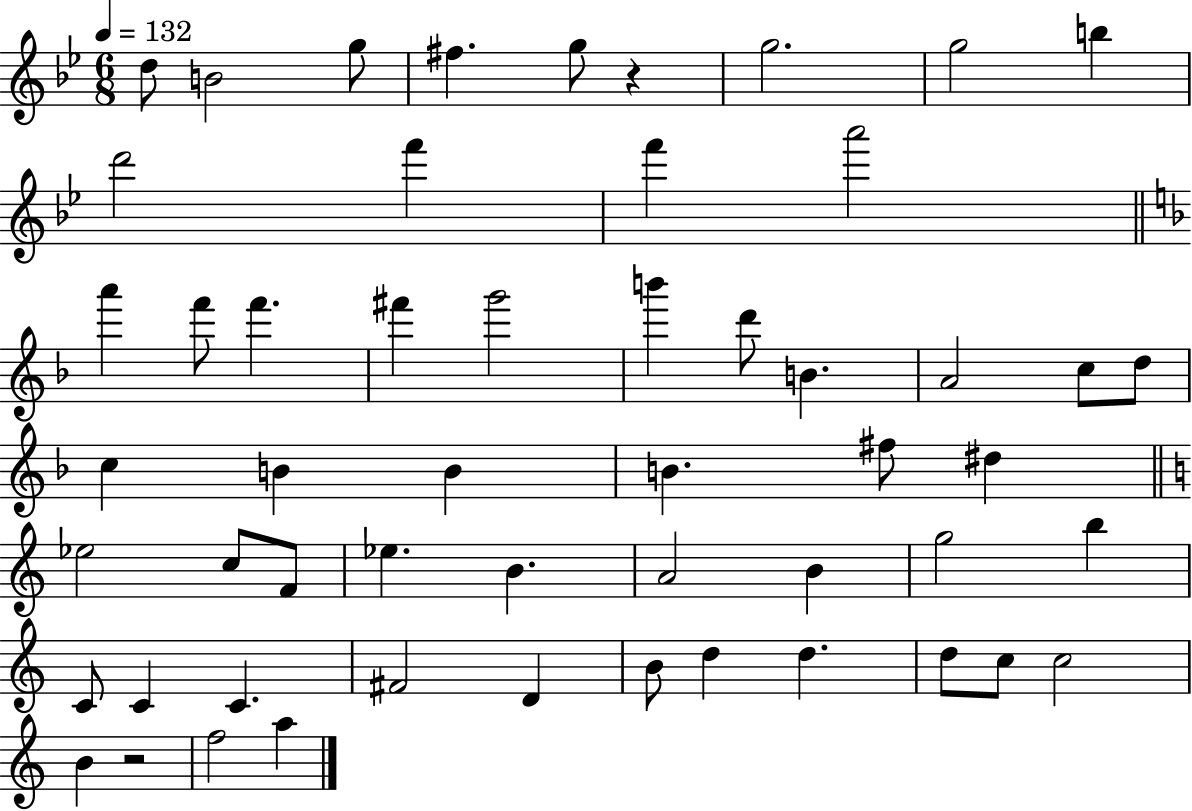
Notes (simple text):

D5/e B4/h G5/e F#5/q. G5/e R/q G5/h. G5/h B5/q D6/h F6/q F6/q A6/h A6/q F6/e F6/q. F#6/q G6/h B6/q D6/e B4/q. A4/h C5/e D5/e C5/q B4/q B4/q B4/q. F#5/e D#5/q Eb5/h C5/e F4/e Eb5/q. B4/q. A4/h B4/q G5/h B5/q C4/e C4/q C4/q. F#4/h D4/q B4/e D5/q D5/q. D5/e C5/e C5/h B4/q R/h F5/h A5/q